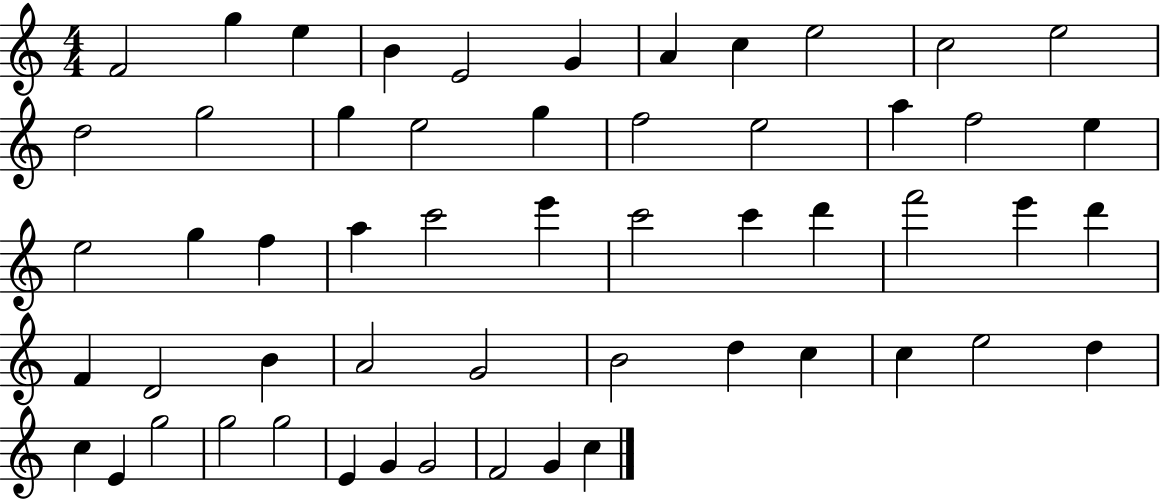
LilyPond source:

{
  \clef treble
  \numericTimeSignature
  \time 4/4
  \key c \major
  f'2 g''4 e''4 | b'4 e'2 g'4 | a'4 c''4 e''2 | c''2 e''2 | \break d''2 g''2 | g''4 e''2 g''4 | f''2 e''2 | a''4 f''2 e''4 | \break e''2 g''4 f''4 | a''4 c'''2 e'''4 | c'''2 c'''4 d'''4 | f'''2 e'''4 d'''4 | \break f'4 d'2 b'4 | a'2 g'2 | b'2 d''4 c''4 | c''4 e''2 d''4 | \break c''4 e'4 g''2 | g''2 g''2 | e'4 g'4 g'2 | f'2 g'4 c''4 | \break \bar "|."
}